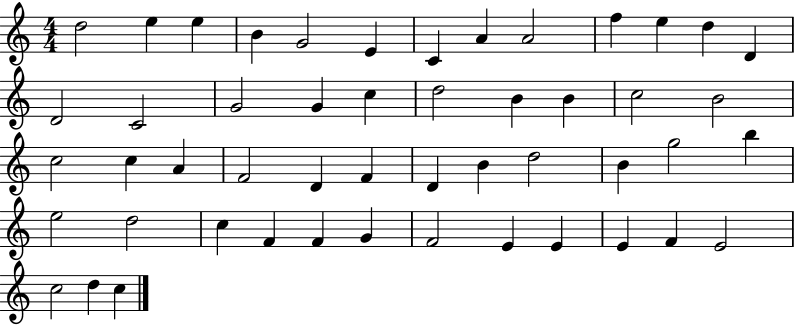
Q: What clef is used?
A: treble